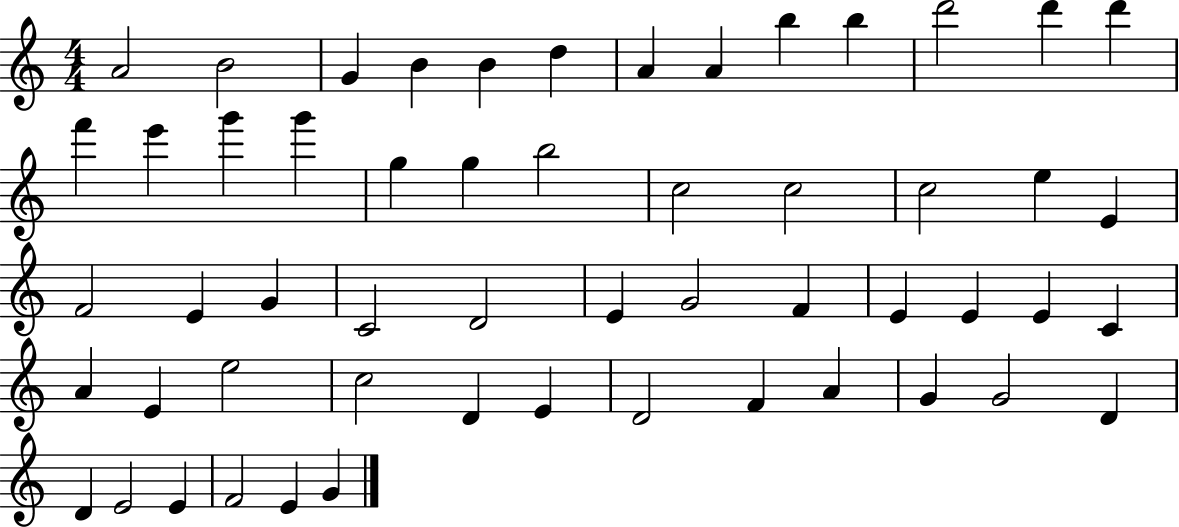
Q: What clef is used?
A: treble